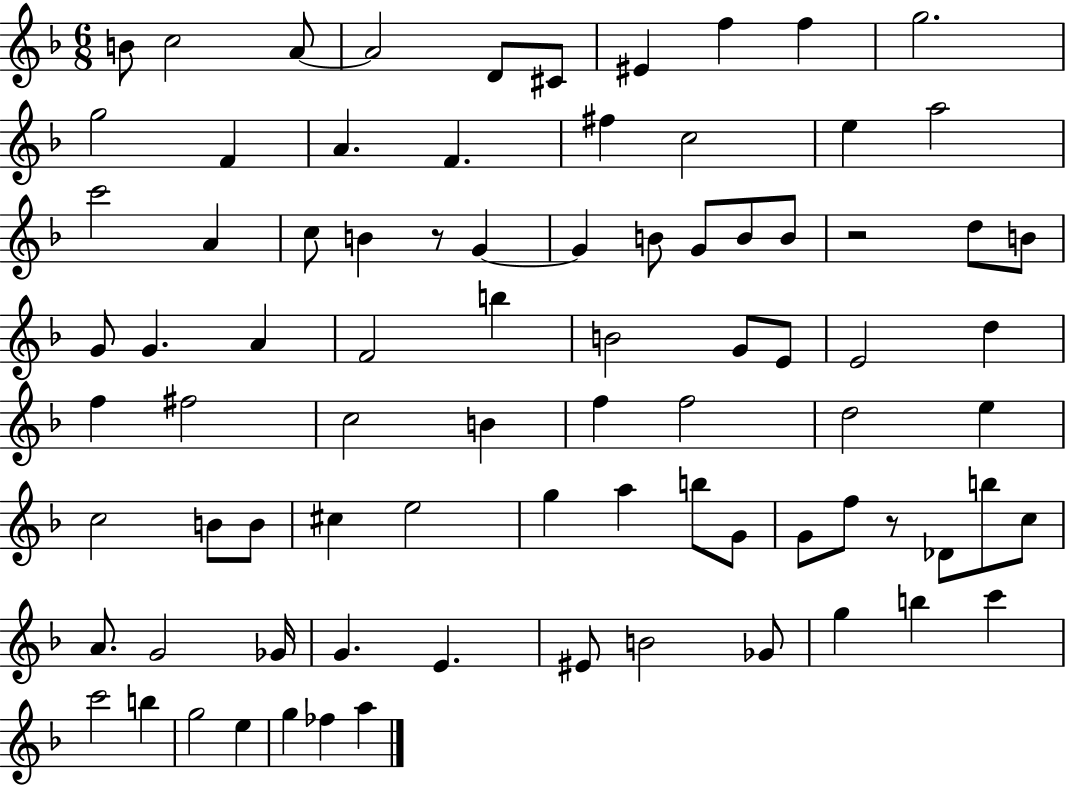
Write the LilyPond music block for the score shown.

{
  \clef treble
  \numericTimeSignature
  \time 6/8
  \key f \major
  b'8 c''2 a'8~ | a'2 d'8 cis'8 | eis'4 f''4 f''4 | g''2. | \break g''2 f'4 | a'4. f'4. | fis''4 c''2 | e''4 a''2 | \break c'''2 a'4 | c''8 b'4 r8 g'4~ | g'4 b'8 g'8 b'8 b'8 | r2 d''8 b'8 | \break g'8 g'4. a'4 | f'2 b''4 | b'2 g'8 e'8 | e'2 d''4 | \break f''4 fis''2 | c''2 b'4 | f''4 f''2 | d''2 e''4 | \break c''2 b'8 b'8 | cis''4 e''2 | g''4 a''4 b''8 g'8 | g'8 f''8 r8 des'8 b''8 c''8 | \break a'8. g'2 ges'16 | g'4. e'4. | eis'8 b'2 ges'8 | g''4 b''4 c'''4 | \break c'''2 b''4 | g''2 e''4 | g''4 fes''4 a''4 | \bar "|."
}